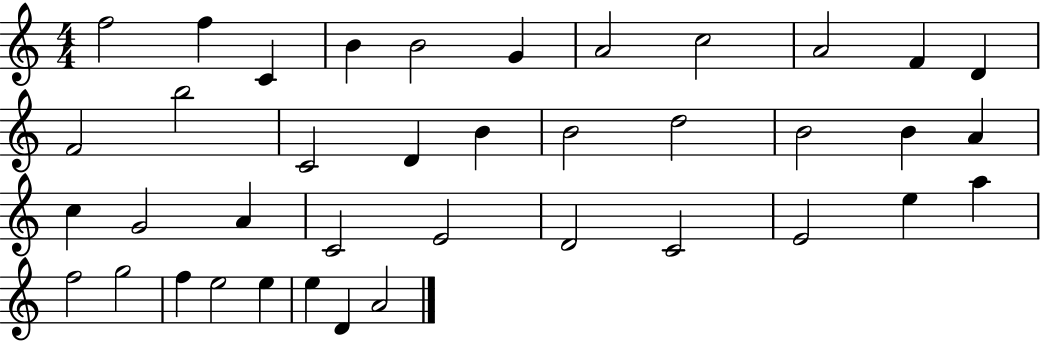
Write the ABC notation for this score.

X:1
T:
M:4/4
L:1/8
K:C
f4 f2 C2 | B2 B4 G2 | A4 c4 | A4 F2 D2 |
F4 b4 | C4 D2 B2 | B4 d4 | B4 B2 A2 |
c2 G4 A2 | C4 E4 | D4 C4 | E4 e2 a2 |
f4 g4 | f2 e4 e2 | e2 D2 A4 |]